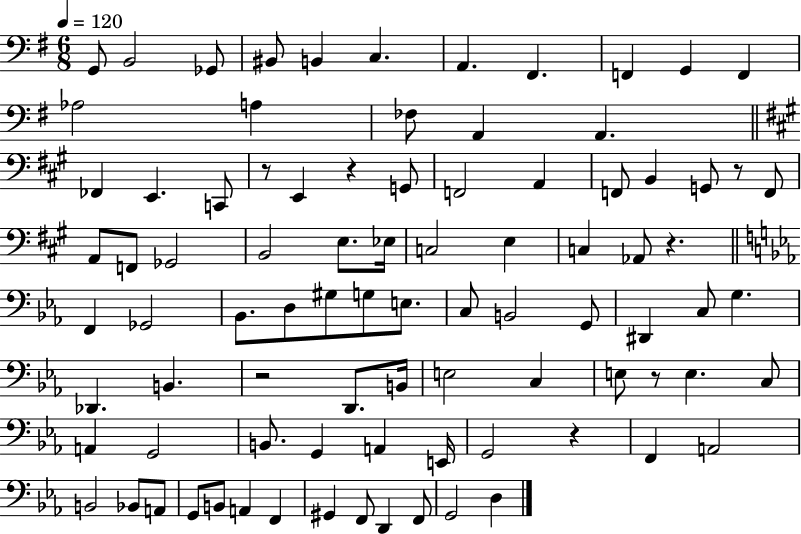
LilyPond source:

{
  \clef bass
  \numericTimeSignature
  \time 6/8
  \key g \major
  \tempo 4 = 120
  g,8 b,2 ges,8 | bis,8 b,4 c4. | a,4. fis,4. | f,4 g,4 f,4 | \break aes2 a4 | fes8 a,4 a,4. | \bar "||" \break \key a \major fes,4 e,4. c,8 | r8 e,4 r4 g,8 | f,2 a,4 | f,8 b,4 g,8 r8 f,8 | \break a,8 f,8 ges,2 | b,2 e8. ees16 | c2 e4 | c4 aes,8 r4. | \break \bar "||" \break \key ees \major f,4 ges,2 | bes,8. d8 gis8 g8 e8. | c8 b,2 g,8 | dis,4 c8 g4. | \break des,4. b,4. | r2 d,8. b,16 | e2 c4 | e8 r8 e4. c8 | \break a,4 g,2 | b,8. g,4 a,4 e,16 | g,2 r4 | f,4 a,2 | \break b,2 bes,8 a,8 | g,8 b,8 a,4 f,4 | gis,4 f,8 d,4 f,8 | g,2 d4 | \break \bar "|."
}